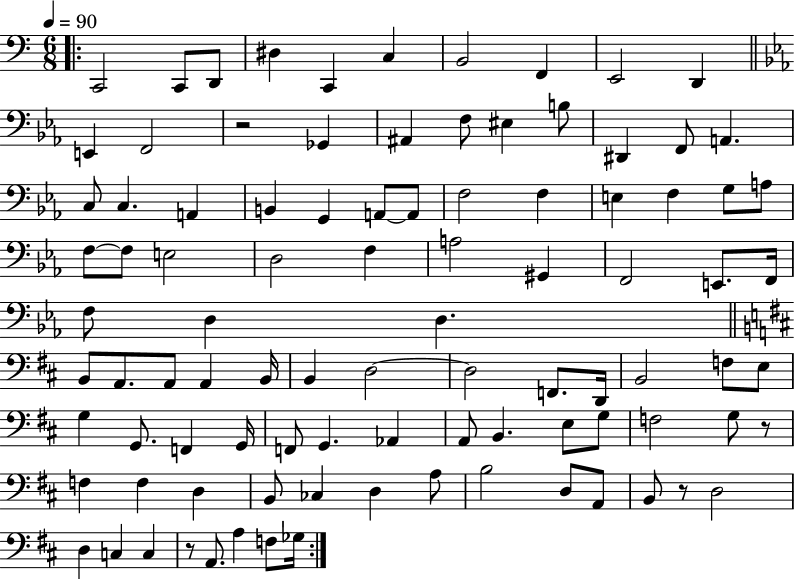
X:1
T:
M:6/8
L:1/8
Q:1/4=90
K:C clef=bass
|: C,,4 C,, D,, | ^D,2 C,,2 C,2 | B,,4 F,,2 | E,,4 D,,2 ||
K:Cm clef=bass
=E,,2 F,,4 | z4 _G,,2 | ^A,,2 F, ^E,2 =B, | ^D,,2 F,, =A,,3 |
C, C,3 =A,,2 | =B,,2 G,,2 =A,,- =A,, | F,4 F,2 | =E,2 F,2 G, =A, |
F,- F, =E,4 | D,4 F,2 | =A,4 ^G,,2 | F,,4 =E,,3/2 F,,/2 |
F, D,2 D,3 ||
K:D clef=bass
B,, A,,3/2 A,, A,,2 B,,/2 | B,,2 D,4- | D,4 =F,,3/2 D,,/2 | B,,4 =F, E, |
G,2 G,,3/2 =F,,2 G,,/2 | =F,, G,,3 _A,,2 | A,, B,,3 E, G, | =F,4 G, z |
=F,2 =F,2 D,2 | B,, _C,2 D,2 A, | B,4 D, A,, | B,, z D,4 |
D,2 =C,2 =C,2 | z A,,3/2 A,2 =F, _G,/2 :|